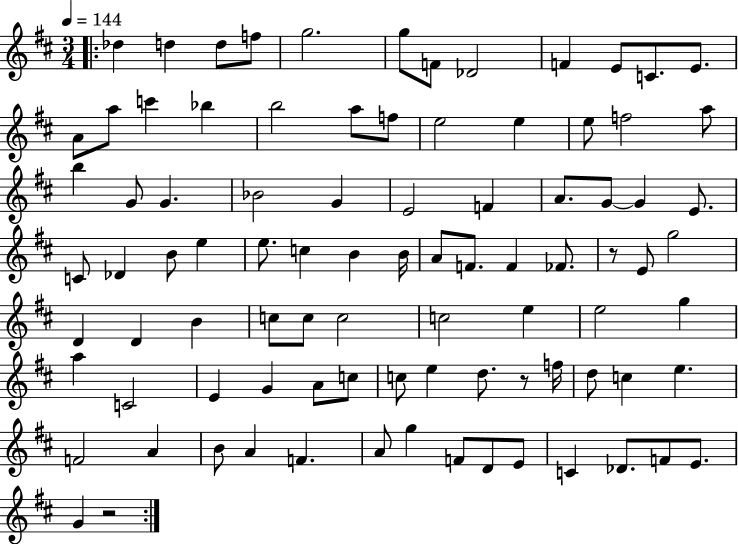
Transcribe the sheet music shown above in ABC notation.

X:1
T:
M:3/4
L:1/8
Q:1/4=144
K:D
|: _d2 =d2 =d =f | g6 | g =F _D4 | =F2 E =C3/2 E3/2 |
A a =c'2 _b2 | b4 a =f | e4 e2 | e =f4 a |
b2 G G3 | _B4 G2 | E4 =F2 | A3/2 G- G2 E3/2 |
=C _D2 B e2 | e3/2 =c2 B2 B/2 | A =F3/2 =F2 _F3/2 | z E g4 |
D2 D2 B2 | =c =c =c4 | =c4 e2 | e4 g2 |
a2 =C4 | E2 G2 A =c | =c e2 d3/2 z =f/2 | d =c2 e3 |
=F4 A2 | B A2 =F3 | A g2 =F D E | =C2 _D3/2 =F E3/2 |
G2 z4 :|